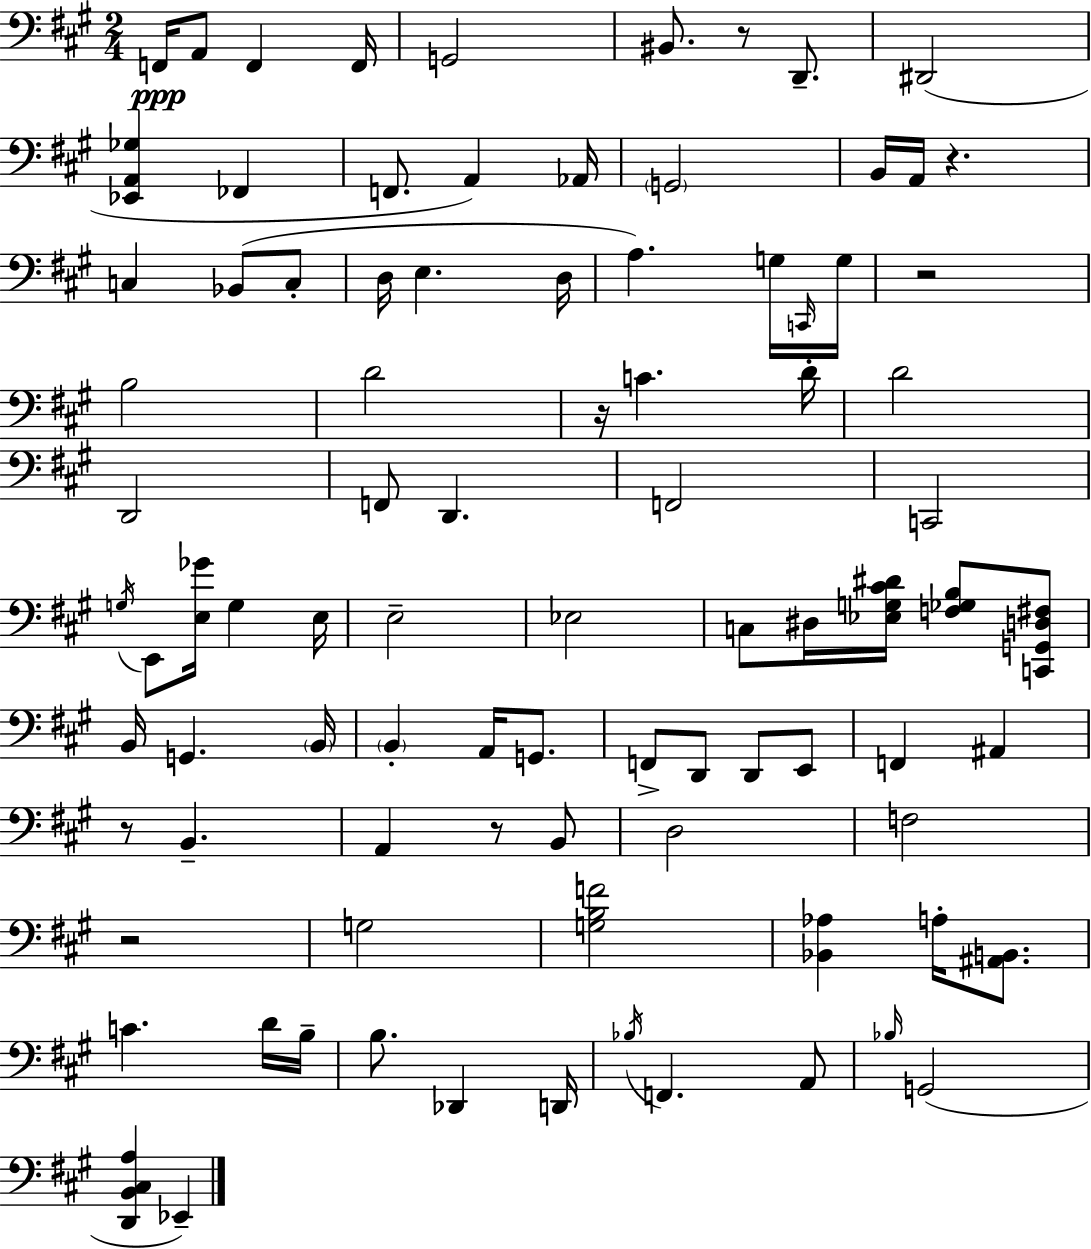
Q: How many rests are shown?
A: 7